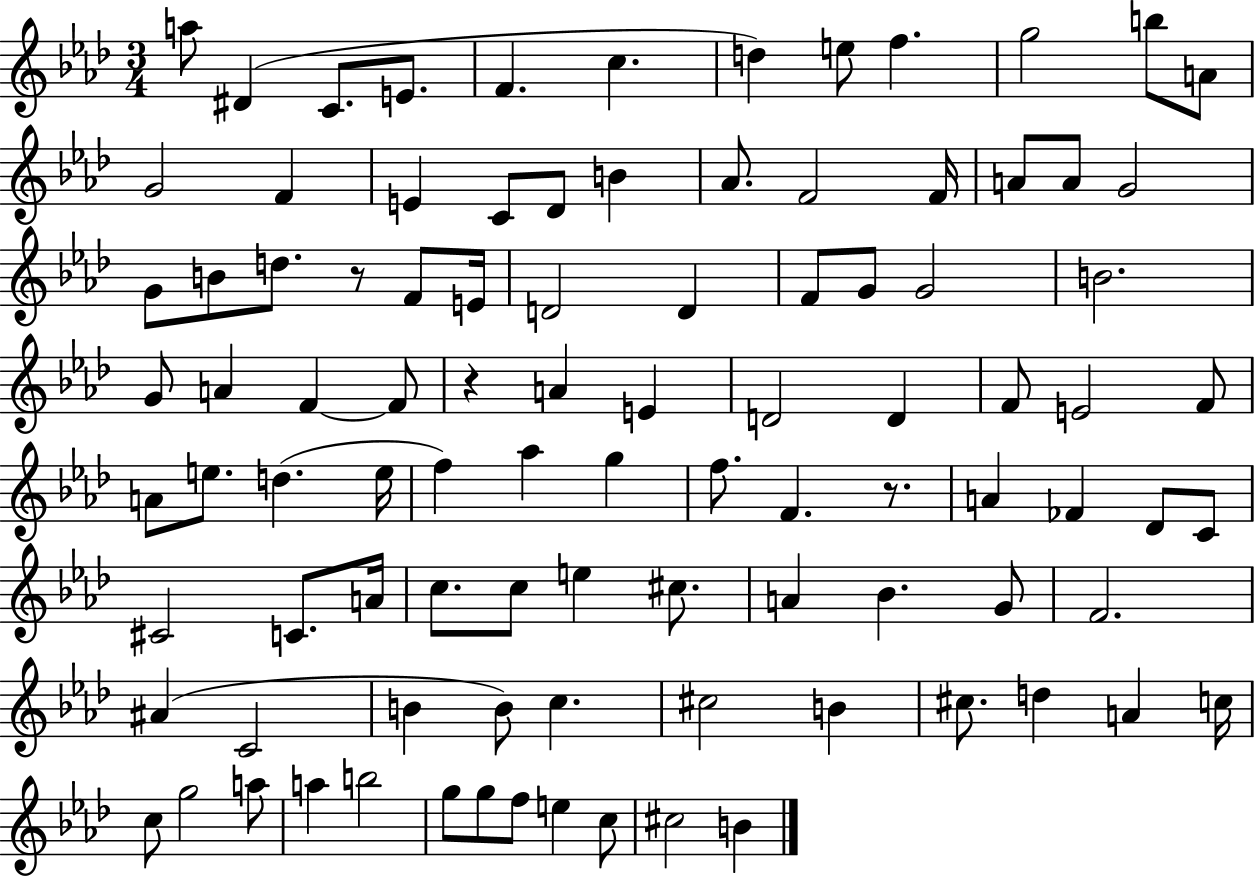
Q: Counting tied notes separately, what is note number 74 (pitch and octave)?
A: B4